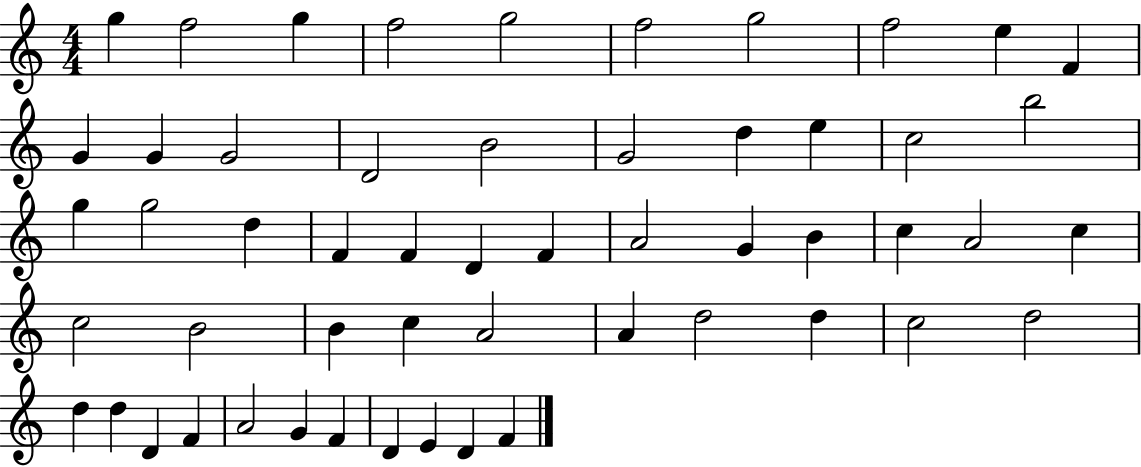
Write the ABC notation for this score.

X:1
T:
M:4/4
L:1/8
K:C
g2 f4 g2 | f4 g4 | f4 g4 | f4 e2 F2 |
G2 G2 G4 | D4 B4 | G4 d2 e2 | c4 b4 |
g2 g4 d2 | F2 F2 D2 F2 | A4 G2 B2 | c2 A4 c2 |
c4 B4 | B2 c2 A4 | A2 d4 d2 | c4 d4 |
d2 d2 D2 F2 | A4 G2 F2 | D2 E2 D2 F2 |]